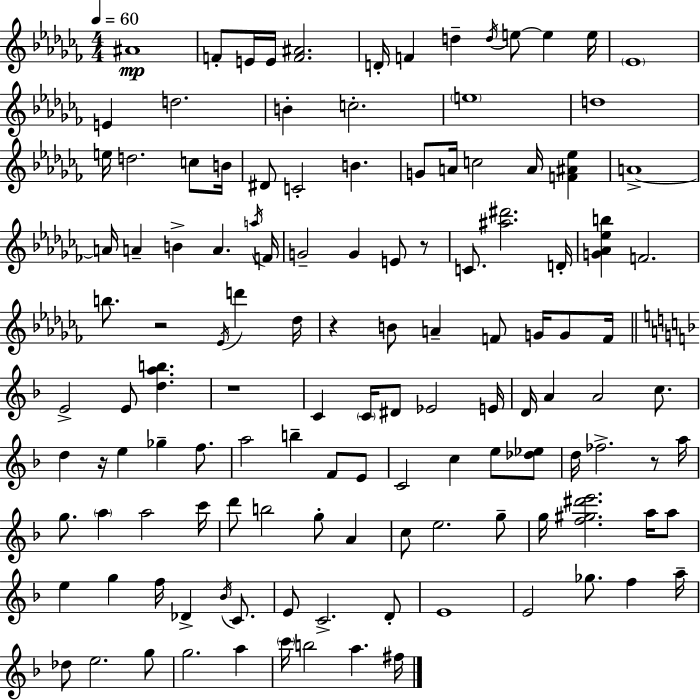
{
  \clef treble
  \numericTimeSignature
  \time 4/4
  \key aes \minor
  \tempo 4 = 60
  ais'1\mp | f'8-. e'16 e'16 <f' ais'>2. | d'16-. f'4 d''4-- \acciaccatura { d''16 } e''8~ e''4 e''16 | \parenthesize ees'1 | \break e'4 d''2. | b'4-. c''2.-. | \parenthesize e''1 | d''1 | \break e''16 d''2. c''8 b'16 | dis'8 c'2-. b'4. | g'8 a'16 c''2 a'16 <f' ais' ees''>4 | a'1->~ | \break a'16 a'4-- b'4-> a'4. \acciaccatura { a''16 } f'16 | g'2-- g'4 e'8 r8 | c'8. <ais'' dis'''>2. d'16-. | <g' aes' ees'' b''>4 f'2. | \break b''8. r2 \acciaccatura { ees'16 } d'''4 des''16 | r4 b'8 a'4-- f'8 g'16 g'8 f'16 | \bar "||" \break \key d \minor e'2-> e'8 <d'' a'' b''>4. | r1 | c'4 \parenthesize c'16 dis'8 ees'2 e'16 | d'16 a'4 a'2 c''8. | \break d''4 r16 e''4 ges''4-- f''8. | a''2 b''4-- f'8 e'8 | c'2 c''4 e''8 <des'' ees''>8 | d''16 fes''2.-> r8 a''16 | \break g''8. \parenthesize a''4 a''2 c'''16 | d'''8 b''2 g''8-. a'4 | c''8 e''2. g''8-- | g''16 <f'' gis'' dis''' e'''>2. a''16 a''8 | \break e''4 g''4 f''16 des'4-> \acciaccatura { bes'16 } c'8. | e'8 c'2.-> d'8-. | e'1 | e'2 ges''8. f''4 a''16-- | \break des''8 e''2. g''8 | g''2. a''4 | \parenthesize c'''16 b''2 a''4. fis''16 | \bar "|."
}